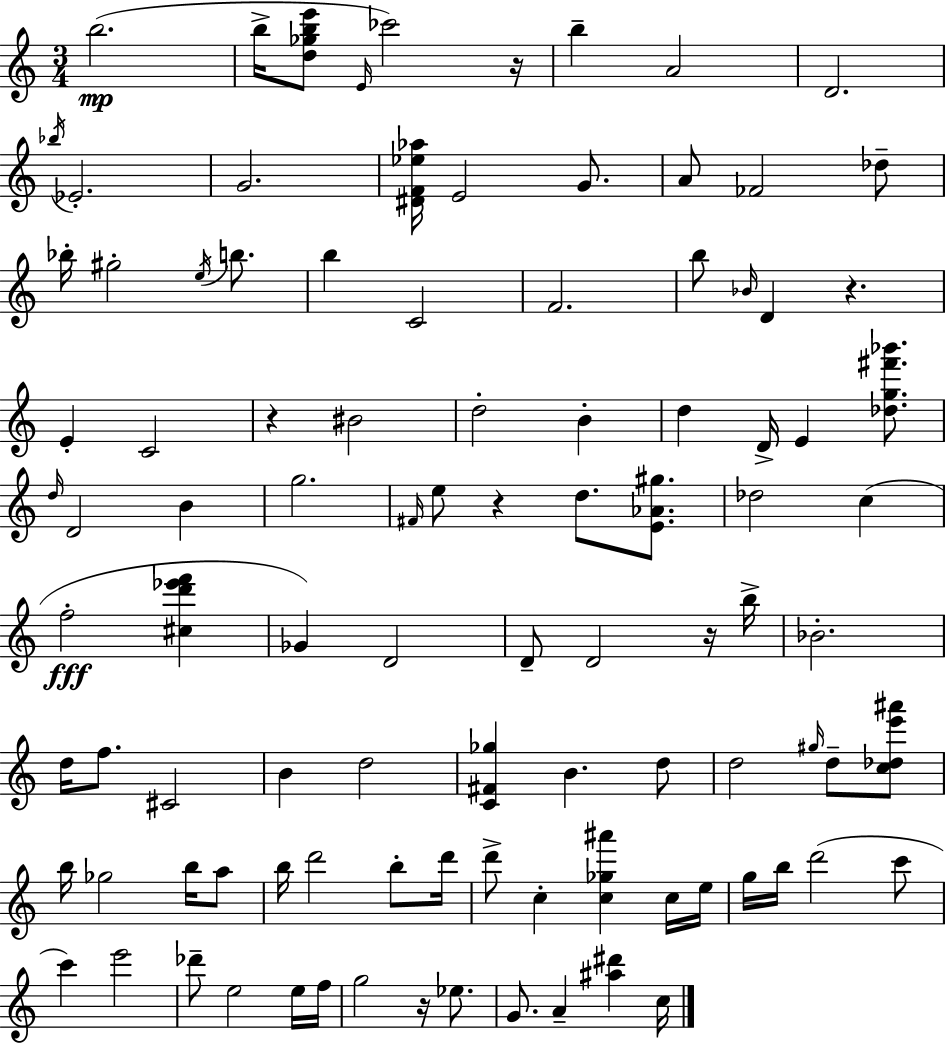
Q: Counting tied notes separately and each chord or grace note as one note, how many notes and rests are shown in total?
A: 101